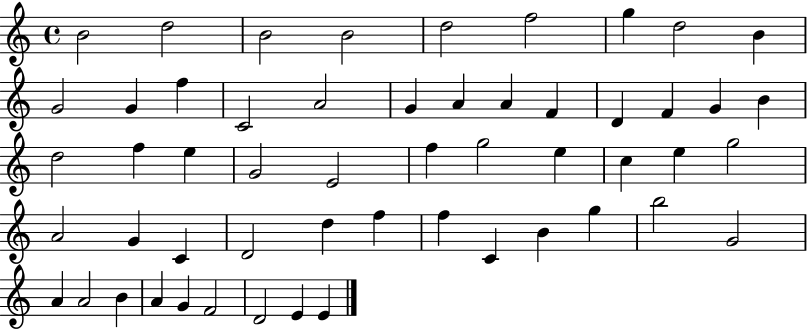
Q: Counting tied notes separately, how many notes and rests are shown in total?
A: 54